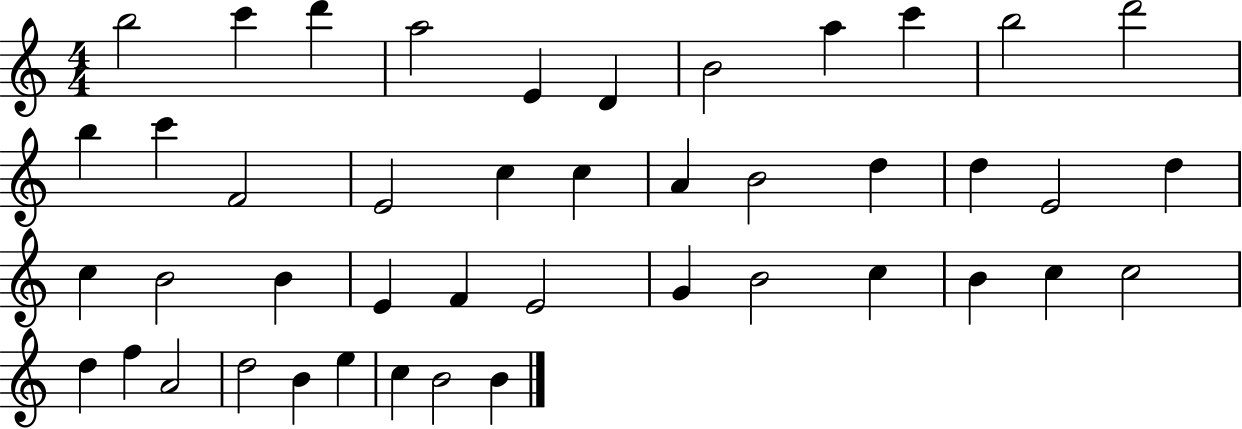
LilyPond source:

{
  \clef treble
  \numericTimeSignature
  \time 4/4
  \key c \major
  b''2 c'''4 d'''4 | a''2 e'4 d'4 | b'2 a''4 c'''4 | b''2 d'''2 | \break b''4 c'''4 f'2 | e'2 c''4 c''4 | a'4 b'2 d''4 | d''4 e'2 d''4 | \break c''4 b'2 b'4 | e'4 f'4 e'2 | g'4 b'2 c''4 | b'4 c''4 c''2 | \break d''4 f''4 a'2 | d''2 b'4 e''4 | c''4 b'2 b'4 | \bar "|."
}